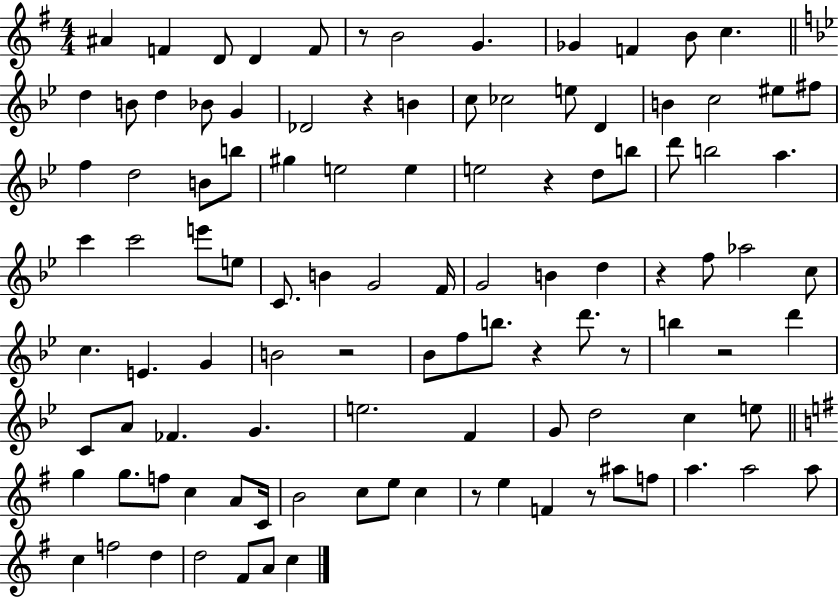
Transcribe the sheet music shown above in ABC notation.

X:1
T:
M:4/4
L:1/8
K:G
^A2 =F2 D D2 =F | z B4 G3 | _G2 =F2 B c3 ||
K:Bb
d2 =B d2 _B G2 | _D4 z2 =B2 | c _c4 =e D2 | =B2 c4 ^e ^f |
f2 d4 =B =b | ^g2 =e4 =e2 | =e4 z2 d =b | d' =b4 a3 |
c'2 c'4 =e' =e | C3/2 =B2 G4 F/2 | G4 =B2 d2 | z2 f _a4 c |
c3 =E3 G2 | =B4 z4 | B f =b3/2 z2 d'3/2 z | =b2 z4 d'2 |
C A _F3 G3 | =e6 F2 | G d4 c2 =e ||
K:G
g2 g3/2 =f c2 A C/2 | B4 c e c2 | z e2 =F2 z ^a =f | a3 a4 a |
c2 =f4 d2 | d4 F A c2 |]